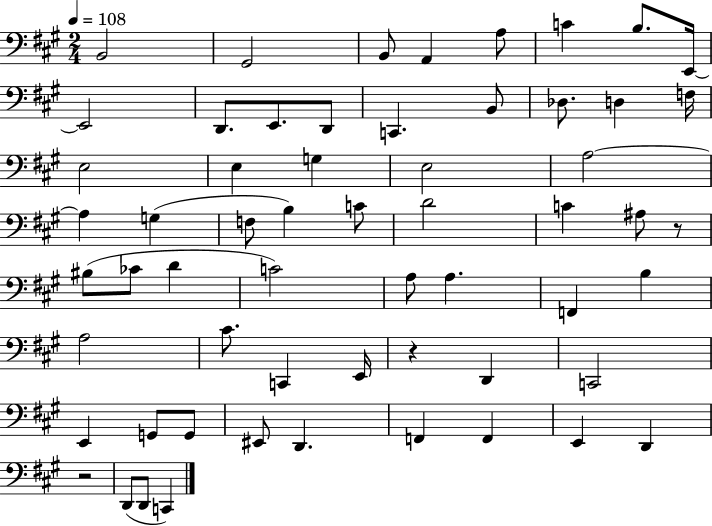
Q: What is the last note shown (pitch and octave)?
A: C2